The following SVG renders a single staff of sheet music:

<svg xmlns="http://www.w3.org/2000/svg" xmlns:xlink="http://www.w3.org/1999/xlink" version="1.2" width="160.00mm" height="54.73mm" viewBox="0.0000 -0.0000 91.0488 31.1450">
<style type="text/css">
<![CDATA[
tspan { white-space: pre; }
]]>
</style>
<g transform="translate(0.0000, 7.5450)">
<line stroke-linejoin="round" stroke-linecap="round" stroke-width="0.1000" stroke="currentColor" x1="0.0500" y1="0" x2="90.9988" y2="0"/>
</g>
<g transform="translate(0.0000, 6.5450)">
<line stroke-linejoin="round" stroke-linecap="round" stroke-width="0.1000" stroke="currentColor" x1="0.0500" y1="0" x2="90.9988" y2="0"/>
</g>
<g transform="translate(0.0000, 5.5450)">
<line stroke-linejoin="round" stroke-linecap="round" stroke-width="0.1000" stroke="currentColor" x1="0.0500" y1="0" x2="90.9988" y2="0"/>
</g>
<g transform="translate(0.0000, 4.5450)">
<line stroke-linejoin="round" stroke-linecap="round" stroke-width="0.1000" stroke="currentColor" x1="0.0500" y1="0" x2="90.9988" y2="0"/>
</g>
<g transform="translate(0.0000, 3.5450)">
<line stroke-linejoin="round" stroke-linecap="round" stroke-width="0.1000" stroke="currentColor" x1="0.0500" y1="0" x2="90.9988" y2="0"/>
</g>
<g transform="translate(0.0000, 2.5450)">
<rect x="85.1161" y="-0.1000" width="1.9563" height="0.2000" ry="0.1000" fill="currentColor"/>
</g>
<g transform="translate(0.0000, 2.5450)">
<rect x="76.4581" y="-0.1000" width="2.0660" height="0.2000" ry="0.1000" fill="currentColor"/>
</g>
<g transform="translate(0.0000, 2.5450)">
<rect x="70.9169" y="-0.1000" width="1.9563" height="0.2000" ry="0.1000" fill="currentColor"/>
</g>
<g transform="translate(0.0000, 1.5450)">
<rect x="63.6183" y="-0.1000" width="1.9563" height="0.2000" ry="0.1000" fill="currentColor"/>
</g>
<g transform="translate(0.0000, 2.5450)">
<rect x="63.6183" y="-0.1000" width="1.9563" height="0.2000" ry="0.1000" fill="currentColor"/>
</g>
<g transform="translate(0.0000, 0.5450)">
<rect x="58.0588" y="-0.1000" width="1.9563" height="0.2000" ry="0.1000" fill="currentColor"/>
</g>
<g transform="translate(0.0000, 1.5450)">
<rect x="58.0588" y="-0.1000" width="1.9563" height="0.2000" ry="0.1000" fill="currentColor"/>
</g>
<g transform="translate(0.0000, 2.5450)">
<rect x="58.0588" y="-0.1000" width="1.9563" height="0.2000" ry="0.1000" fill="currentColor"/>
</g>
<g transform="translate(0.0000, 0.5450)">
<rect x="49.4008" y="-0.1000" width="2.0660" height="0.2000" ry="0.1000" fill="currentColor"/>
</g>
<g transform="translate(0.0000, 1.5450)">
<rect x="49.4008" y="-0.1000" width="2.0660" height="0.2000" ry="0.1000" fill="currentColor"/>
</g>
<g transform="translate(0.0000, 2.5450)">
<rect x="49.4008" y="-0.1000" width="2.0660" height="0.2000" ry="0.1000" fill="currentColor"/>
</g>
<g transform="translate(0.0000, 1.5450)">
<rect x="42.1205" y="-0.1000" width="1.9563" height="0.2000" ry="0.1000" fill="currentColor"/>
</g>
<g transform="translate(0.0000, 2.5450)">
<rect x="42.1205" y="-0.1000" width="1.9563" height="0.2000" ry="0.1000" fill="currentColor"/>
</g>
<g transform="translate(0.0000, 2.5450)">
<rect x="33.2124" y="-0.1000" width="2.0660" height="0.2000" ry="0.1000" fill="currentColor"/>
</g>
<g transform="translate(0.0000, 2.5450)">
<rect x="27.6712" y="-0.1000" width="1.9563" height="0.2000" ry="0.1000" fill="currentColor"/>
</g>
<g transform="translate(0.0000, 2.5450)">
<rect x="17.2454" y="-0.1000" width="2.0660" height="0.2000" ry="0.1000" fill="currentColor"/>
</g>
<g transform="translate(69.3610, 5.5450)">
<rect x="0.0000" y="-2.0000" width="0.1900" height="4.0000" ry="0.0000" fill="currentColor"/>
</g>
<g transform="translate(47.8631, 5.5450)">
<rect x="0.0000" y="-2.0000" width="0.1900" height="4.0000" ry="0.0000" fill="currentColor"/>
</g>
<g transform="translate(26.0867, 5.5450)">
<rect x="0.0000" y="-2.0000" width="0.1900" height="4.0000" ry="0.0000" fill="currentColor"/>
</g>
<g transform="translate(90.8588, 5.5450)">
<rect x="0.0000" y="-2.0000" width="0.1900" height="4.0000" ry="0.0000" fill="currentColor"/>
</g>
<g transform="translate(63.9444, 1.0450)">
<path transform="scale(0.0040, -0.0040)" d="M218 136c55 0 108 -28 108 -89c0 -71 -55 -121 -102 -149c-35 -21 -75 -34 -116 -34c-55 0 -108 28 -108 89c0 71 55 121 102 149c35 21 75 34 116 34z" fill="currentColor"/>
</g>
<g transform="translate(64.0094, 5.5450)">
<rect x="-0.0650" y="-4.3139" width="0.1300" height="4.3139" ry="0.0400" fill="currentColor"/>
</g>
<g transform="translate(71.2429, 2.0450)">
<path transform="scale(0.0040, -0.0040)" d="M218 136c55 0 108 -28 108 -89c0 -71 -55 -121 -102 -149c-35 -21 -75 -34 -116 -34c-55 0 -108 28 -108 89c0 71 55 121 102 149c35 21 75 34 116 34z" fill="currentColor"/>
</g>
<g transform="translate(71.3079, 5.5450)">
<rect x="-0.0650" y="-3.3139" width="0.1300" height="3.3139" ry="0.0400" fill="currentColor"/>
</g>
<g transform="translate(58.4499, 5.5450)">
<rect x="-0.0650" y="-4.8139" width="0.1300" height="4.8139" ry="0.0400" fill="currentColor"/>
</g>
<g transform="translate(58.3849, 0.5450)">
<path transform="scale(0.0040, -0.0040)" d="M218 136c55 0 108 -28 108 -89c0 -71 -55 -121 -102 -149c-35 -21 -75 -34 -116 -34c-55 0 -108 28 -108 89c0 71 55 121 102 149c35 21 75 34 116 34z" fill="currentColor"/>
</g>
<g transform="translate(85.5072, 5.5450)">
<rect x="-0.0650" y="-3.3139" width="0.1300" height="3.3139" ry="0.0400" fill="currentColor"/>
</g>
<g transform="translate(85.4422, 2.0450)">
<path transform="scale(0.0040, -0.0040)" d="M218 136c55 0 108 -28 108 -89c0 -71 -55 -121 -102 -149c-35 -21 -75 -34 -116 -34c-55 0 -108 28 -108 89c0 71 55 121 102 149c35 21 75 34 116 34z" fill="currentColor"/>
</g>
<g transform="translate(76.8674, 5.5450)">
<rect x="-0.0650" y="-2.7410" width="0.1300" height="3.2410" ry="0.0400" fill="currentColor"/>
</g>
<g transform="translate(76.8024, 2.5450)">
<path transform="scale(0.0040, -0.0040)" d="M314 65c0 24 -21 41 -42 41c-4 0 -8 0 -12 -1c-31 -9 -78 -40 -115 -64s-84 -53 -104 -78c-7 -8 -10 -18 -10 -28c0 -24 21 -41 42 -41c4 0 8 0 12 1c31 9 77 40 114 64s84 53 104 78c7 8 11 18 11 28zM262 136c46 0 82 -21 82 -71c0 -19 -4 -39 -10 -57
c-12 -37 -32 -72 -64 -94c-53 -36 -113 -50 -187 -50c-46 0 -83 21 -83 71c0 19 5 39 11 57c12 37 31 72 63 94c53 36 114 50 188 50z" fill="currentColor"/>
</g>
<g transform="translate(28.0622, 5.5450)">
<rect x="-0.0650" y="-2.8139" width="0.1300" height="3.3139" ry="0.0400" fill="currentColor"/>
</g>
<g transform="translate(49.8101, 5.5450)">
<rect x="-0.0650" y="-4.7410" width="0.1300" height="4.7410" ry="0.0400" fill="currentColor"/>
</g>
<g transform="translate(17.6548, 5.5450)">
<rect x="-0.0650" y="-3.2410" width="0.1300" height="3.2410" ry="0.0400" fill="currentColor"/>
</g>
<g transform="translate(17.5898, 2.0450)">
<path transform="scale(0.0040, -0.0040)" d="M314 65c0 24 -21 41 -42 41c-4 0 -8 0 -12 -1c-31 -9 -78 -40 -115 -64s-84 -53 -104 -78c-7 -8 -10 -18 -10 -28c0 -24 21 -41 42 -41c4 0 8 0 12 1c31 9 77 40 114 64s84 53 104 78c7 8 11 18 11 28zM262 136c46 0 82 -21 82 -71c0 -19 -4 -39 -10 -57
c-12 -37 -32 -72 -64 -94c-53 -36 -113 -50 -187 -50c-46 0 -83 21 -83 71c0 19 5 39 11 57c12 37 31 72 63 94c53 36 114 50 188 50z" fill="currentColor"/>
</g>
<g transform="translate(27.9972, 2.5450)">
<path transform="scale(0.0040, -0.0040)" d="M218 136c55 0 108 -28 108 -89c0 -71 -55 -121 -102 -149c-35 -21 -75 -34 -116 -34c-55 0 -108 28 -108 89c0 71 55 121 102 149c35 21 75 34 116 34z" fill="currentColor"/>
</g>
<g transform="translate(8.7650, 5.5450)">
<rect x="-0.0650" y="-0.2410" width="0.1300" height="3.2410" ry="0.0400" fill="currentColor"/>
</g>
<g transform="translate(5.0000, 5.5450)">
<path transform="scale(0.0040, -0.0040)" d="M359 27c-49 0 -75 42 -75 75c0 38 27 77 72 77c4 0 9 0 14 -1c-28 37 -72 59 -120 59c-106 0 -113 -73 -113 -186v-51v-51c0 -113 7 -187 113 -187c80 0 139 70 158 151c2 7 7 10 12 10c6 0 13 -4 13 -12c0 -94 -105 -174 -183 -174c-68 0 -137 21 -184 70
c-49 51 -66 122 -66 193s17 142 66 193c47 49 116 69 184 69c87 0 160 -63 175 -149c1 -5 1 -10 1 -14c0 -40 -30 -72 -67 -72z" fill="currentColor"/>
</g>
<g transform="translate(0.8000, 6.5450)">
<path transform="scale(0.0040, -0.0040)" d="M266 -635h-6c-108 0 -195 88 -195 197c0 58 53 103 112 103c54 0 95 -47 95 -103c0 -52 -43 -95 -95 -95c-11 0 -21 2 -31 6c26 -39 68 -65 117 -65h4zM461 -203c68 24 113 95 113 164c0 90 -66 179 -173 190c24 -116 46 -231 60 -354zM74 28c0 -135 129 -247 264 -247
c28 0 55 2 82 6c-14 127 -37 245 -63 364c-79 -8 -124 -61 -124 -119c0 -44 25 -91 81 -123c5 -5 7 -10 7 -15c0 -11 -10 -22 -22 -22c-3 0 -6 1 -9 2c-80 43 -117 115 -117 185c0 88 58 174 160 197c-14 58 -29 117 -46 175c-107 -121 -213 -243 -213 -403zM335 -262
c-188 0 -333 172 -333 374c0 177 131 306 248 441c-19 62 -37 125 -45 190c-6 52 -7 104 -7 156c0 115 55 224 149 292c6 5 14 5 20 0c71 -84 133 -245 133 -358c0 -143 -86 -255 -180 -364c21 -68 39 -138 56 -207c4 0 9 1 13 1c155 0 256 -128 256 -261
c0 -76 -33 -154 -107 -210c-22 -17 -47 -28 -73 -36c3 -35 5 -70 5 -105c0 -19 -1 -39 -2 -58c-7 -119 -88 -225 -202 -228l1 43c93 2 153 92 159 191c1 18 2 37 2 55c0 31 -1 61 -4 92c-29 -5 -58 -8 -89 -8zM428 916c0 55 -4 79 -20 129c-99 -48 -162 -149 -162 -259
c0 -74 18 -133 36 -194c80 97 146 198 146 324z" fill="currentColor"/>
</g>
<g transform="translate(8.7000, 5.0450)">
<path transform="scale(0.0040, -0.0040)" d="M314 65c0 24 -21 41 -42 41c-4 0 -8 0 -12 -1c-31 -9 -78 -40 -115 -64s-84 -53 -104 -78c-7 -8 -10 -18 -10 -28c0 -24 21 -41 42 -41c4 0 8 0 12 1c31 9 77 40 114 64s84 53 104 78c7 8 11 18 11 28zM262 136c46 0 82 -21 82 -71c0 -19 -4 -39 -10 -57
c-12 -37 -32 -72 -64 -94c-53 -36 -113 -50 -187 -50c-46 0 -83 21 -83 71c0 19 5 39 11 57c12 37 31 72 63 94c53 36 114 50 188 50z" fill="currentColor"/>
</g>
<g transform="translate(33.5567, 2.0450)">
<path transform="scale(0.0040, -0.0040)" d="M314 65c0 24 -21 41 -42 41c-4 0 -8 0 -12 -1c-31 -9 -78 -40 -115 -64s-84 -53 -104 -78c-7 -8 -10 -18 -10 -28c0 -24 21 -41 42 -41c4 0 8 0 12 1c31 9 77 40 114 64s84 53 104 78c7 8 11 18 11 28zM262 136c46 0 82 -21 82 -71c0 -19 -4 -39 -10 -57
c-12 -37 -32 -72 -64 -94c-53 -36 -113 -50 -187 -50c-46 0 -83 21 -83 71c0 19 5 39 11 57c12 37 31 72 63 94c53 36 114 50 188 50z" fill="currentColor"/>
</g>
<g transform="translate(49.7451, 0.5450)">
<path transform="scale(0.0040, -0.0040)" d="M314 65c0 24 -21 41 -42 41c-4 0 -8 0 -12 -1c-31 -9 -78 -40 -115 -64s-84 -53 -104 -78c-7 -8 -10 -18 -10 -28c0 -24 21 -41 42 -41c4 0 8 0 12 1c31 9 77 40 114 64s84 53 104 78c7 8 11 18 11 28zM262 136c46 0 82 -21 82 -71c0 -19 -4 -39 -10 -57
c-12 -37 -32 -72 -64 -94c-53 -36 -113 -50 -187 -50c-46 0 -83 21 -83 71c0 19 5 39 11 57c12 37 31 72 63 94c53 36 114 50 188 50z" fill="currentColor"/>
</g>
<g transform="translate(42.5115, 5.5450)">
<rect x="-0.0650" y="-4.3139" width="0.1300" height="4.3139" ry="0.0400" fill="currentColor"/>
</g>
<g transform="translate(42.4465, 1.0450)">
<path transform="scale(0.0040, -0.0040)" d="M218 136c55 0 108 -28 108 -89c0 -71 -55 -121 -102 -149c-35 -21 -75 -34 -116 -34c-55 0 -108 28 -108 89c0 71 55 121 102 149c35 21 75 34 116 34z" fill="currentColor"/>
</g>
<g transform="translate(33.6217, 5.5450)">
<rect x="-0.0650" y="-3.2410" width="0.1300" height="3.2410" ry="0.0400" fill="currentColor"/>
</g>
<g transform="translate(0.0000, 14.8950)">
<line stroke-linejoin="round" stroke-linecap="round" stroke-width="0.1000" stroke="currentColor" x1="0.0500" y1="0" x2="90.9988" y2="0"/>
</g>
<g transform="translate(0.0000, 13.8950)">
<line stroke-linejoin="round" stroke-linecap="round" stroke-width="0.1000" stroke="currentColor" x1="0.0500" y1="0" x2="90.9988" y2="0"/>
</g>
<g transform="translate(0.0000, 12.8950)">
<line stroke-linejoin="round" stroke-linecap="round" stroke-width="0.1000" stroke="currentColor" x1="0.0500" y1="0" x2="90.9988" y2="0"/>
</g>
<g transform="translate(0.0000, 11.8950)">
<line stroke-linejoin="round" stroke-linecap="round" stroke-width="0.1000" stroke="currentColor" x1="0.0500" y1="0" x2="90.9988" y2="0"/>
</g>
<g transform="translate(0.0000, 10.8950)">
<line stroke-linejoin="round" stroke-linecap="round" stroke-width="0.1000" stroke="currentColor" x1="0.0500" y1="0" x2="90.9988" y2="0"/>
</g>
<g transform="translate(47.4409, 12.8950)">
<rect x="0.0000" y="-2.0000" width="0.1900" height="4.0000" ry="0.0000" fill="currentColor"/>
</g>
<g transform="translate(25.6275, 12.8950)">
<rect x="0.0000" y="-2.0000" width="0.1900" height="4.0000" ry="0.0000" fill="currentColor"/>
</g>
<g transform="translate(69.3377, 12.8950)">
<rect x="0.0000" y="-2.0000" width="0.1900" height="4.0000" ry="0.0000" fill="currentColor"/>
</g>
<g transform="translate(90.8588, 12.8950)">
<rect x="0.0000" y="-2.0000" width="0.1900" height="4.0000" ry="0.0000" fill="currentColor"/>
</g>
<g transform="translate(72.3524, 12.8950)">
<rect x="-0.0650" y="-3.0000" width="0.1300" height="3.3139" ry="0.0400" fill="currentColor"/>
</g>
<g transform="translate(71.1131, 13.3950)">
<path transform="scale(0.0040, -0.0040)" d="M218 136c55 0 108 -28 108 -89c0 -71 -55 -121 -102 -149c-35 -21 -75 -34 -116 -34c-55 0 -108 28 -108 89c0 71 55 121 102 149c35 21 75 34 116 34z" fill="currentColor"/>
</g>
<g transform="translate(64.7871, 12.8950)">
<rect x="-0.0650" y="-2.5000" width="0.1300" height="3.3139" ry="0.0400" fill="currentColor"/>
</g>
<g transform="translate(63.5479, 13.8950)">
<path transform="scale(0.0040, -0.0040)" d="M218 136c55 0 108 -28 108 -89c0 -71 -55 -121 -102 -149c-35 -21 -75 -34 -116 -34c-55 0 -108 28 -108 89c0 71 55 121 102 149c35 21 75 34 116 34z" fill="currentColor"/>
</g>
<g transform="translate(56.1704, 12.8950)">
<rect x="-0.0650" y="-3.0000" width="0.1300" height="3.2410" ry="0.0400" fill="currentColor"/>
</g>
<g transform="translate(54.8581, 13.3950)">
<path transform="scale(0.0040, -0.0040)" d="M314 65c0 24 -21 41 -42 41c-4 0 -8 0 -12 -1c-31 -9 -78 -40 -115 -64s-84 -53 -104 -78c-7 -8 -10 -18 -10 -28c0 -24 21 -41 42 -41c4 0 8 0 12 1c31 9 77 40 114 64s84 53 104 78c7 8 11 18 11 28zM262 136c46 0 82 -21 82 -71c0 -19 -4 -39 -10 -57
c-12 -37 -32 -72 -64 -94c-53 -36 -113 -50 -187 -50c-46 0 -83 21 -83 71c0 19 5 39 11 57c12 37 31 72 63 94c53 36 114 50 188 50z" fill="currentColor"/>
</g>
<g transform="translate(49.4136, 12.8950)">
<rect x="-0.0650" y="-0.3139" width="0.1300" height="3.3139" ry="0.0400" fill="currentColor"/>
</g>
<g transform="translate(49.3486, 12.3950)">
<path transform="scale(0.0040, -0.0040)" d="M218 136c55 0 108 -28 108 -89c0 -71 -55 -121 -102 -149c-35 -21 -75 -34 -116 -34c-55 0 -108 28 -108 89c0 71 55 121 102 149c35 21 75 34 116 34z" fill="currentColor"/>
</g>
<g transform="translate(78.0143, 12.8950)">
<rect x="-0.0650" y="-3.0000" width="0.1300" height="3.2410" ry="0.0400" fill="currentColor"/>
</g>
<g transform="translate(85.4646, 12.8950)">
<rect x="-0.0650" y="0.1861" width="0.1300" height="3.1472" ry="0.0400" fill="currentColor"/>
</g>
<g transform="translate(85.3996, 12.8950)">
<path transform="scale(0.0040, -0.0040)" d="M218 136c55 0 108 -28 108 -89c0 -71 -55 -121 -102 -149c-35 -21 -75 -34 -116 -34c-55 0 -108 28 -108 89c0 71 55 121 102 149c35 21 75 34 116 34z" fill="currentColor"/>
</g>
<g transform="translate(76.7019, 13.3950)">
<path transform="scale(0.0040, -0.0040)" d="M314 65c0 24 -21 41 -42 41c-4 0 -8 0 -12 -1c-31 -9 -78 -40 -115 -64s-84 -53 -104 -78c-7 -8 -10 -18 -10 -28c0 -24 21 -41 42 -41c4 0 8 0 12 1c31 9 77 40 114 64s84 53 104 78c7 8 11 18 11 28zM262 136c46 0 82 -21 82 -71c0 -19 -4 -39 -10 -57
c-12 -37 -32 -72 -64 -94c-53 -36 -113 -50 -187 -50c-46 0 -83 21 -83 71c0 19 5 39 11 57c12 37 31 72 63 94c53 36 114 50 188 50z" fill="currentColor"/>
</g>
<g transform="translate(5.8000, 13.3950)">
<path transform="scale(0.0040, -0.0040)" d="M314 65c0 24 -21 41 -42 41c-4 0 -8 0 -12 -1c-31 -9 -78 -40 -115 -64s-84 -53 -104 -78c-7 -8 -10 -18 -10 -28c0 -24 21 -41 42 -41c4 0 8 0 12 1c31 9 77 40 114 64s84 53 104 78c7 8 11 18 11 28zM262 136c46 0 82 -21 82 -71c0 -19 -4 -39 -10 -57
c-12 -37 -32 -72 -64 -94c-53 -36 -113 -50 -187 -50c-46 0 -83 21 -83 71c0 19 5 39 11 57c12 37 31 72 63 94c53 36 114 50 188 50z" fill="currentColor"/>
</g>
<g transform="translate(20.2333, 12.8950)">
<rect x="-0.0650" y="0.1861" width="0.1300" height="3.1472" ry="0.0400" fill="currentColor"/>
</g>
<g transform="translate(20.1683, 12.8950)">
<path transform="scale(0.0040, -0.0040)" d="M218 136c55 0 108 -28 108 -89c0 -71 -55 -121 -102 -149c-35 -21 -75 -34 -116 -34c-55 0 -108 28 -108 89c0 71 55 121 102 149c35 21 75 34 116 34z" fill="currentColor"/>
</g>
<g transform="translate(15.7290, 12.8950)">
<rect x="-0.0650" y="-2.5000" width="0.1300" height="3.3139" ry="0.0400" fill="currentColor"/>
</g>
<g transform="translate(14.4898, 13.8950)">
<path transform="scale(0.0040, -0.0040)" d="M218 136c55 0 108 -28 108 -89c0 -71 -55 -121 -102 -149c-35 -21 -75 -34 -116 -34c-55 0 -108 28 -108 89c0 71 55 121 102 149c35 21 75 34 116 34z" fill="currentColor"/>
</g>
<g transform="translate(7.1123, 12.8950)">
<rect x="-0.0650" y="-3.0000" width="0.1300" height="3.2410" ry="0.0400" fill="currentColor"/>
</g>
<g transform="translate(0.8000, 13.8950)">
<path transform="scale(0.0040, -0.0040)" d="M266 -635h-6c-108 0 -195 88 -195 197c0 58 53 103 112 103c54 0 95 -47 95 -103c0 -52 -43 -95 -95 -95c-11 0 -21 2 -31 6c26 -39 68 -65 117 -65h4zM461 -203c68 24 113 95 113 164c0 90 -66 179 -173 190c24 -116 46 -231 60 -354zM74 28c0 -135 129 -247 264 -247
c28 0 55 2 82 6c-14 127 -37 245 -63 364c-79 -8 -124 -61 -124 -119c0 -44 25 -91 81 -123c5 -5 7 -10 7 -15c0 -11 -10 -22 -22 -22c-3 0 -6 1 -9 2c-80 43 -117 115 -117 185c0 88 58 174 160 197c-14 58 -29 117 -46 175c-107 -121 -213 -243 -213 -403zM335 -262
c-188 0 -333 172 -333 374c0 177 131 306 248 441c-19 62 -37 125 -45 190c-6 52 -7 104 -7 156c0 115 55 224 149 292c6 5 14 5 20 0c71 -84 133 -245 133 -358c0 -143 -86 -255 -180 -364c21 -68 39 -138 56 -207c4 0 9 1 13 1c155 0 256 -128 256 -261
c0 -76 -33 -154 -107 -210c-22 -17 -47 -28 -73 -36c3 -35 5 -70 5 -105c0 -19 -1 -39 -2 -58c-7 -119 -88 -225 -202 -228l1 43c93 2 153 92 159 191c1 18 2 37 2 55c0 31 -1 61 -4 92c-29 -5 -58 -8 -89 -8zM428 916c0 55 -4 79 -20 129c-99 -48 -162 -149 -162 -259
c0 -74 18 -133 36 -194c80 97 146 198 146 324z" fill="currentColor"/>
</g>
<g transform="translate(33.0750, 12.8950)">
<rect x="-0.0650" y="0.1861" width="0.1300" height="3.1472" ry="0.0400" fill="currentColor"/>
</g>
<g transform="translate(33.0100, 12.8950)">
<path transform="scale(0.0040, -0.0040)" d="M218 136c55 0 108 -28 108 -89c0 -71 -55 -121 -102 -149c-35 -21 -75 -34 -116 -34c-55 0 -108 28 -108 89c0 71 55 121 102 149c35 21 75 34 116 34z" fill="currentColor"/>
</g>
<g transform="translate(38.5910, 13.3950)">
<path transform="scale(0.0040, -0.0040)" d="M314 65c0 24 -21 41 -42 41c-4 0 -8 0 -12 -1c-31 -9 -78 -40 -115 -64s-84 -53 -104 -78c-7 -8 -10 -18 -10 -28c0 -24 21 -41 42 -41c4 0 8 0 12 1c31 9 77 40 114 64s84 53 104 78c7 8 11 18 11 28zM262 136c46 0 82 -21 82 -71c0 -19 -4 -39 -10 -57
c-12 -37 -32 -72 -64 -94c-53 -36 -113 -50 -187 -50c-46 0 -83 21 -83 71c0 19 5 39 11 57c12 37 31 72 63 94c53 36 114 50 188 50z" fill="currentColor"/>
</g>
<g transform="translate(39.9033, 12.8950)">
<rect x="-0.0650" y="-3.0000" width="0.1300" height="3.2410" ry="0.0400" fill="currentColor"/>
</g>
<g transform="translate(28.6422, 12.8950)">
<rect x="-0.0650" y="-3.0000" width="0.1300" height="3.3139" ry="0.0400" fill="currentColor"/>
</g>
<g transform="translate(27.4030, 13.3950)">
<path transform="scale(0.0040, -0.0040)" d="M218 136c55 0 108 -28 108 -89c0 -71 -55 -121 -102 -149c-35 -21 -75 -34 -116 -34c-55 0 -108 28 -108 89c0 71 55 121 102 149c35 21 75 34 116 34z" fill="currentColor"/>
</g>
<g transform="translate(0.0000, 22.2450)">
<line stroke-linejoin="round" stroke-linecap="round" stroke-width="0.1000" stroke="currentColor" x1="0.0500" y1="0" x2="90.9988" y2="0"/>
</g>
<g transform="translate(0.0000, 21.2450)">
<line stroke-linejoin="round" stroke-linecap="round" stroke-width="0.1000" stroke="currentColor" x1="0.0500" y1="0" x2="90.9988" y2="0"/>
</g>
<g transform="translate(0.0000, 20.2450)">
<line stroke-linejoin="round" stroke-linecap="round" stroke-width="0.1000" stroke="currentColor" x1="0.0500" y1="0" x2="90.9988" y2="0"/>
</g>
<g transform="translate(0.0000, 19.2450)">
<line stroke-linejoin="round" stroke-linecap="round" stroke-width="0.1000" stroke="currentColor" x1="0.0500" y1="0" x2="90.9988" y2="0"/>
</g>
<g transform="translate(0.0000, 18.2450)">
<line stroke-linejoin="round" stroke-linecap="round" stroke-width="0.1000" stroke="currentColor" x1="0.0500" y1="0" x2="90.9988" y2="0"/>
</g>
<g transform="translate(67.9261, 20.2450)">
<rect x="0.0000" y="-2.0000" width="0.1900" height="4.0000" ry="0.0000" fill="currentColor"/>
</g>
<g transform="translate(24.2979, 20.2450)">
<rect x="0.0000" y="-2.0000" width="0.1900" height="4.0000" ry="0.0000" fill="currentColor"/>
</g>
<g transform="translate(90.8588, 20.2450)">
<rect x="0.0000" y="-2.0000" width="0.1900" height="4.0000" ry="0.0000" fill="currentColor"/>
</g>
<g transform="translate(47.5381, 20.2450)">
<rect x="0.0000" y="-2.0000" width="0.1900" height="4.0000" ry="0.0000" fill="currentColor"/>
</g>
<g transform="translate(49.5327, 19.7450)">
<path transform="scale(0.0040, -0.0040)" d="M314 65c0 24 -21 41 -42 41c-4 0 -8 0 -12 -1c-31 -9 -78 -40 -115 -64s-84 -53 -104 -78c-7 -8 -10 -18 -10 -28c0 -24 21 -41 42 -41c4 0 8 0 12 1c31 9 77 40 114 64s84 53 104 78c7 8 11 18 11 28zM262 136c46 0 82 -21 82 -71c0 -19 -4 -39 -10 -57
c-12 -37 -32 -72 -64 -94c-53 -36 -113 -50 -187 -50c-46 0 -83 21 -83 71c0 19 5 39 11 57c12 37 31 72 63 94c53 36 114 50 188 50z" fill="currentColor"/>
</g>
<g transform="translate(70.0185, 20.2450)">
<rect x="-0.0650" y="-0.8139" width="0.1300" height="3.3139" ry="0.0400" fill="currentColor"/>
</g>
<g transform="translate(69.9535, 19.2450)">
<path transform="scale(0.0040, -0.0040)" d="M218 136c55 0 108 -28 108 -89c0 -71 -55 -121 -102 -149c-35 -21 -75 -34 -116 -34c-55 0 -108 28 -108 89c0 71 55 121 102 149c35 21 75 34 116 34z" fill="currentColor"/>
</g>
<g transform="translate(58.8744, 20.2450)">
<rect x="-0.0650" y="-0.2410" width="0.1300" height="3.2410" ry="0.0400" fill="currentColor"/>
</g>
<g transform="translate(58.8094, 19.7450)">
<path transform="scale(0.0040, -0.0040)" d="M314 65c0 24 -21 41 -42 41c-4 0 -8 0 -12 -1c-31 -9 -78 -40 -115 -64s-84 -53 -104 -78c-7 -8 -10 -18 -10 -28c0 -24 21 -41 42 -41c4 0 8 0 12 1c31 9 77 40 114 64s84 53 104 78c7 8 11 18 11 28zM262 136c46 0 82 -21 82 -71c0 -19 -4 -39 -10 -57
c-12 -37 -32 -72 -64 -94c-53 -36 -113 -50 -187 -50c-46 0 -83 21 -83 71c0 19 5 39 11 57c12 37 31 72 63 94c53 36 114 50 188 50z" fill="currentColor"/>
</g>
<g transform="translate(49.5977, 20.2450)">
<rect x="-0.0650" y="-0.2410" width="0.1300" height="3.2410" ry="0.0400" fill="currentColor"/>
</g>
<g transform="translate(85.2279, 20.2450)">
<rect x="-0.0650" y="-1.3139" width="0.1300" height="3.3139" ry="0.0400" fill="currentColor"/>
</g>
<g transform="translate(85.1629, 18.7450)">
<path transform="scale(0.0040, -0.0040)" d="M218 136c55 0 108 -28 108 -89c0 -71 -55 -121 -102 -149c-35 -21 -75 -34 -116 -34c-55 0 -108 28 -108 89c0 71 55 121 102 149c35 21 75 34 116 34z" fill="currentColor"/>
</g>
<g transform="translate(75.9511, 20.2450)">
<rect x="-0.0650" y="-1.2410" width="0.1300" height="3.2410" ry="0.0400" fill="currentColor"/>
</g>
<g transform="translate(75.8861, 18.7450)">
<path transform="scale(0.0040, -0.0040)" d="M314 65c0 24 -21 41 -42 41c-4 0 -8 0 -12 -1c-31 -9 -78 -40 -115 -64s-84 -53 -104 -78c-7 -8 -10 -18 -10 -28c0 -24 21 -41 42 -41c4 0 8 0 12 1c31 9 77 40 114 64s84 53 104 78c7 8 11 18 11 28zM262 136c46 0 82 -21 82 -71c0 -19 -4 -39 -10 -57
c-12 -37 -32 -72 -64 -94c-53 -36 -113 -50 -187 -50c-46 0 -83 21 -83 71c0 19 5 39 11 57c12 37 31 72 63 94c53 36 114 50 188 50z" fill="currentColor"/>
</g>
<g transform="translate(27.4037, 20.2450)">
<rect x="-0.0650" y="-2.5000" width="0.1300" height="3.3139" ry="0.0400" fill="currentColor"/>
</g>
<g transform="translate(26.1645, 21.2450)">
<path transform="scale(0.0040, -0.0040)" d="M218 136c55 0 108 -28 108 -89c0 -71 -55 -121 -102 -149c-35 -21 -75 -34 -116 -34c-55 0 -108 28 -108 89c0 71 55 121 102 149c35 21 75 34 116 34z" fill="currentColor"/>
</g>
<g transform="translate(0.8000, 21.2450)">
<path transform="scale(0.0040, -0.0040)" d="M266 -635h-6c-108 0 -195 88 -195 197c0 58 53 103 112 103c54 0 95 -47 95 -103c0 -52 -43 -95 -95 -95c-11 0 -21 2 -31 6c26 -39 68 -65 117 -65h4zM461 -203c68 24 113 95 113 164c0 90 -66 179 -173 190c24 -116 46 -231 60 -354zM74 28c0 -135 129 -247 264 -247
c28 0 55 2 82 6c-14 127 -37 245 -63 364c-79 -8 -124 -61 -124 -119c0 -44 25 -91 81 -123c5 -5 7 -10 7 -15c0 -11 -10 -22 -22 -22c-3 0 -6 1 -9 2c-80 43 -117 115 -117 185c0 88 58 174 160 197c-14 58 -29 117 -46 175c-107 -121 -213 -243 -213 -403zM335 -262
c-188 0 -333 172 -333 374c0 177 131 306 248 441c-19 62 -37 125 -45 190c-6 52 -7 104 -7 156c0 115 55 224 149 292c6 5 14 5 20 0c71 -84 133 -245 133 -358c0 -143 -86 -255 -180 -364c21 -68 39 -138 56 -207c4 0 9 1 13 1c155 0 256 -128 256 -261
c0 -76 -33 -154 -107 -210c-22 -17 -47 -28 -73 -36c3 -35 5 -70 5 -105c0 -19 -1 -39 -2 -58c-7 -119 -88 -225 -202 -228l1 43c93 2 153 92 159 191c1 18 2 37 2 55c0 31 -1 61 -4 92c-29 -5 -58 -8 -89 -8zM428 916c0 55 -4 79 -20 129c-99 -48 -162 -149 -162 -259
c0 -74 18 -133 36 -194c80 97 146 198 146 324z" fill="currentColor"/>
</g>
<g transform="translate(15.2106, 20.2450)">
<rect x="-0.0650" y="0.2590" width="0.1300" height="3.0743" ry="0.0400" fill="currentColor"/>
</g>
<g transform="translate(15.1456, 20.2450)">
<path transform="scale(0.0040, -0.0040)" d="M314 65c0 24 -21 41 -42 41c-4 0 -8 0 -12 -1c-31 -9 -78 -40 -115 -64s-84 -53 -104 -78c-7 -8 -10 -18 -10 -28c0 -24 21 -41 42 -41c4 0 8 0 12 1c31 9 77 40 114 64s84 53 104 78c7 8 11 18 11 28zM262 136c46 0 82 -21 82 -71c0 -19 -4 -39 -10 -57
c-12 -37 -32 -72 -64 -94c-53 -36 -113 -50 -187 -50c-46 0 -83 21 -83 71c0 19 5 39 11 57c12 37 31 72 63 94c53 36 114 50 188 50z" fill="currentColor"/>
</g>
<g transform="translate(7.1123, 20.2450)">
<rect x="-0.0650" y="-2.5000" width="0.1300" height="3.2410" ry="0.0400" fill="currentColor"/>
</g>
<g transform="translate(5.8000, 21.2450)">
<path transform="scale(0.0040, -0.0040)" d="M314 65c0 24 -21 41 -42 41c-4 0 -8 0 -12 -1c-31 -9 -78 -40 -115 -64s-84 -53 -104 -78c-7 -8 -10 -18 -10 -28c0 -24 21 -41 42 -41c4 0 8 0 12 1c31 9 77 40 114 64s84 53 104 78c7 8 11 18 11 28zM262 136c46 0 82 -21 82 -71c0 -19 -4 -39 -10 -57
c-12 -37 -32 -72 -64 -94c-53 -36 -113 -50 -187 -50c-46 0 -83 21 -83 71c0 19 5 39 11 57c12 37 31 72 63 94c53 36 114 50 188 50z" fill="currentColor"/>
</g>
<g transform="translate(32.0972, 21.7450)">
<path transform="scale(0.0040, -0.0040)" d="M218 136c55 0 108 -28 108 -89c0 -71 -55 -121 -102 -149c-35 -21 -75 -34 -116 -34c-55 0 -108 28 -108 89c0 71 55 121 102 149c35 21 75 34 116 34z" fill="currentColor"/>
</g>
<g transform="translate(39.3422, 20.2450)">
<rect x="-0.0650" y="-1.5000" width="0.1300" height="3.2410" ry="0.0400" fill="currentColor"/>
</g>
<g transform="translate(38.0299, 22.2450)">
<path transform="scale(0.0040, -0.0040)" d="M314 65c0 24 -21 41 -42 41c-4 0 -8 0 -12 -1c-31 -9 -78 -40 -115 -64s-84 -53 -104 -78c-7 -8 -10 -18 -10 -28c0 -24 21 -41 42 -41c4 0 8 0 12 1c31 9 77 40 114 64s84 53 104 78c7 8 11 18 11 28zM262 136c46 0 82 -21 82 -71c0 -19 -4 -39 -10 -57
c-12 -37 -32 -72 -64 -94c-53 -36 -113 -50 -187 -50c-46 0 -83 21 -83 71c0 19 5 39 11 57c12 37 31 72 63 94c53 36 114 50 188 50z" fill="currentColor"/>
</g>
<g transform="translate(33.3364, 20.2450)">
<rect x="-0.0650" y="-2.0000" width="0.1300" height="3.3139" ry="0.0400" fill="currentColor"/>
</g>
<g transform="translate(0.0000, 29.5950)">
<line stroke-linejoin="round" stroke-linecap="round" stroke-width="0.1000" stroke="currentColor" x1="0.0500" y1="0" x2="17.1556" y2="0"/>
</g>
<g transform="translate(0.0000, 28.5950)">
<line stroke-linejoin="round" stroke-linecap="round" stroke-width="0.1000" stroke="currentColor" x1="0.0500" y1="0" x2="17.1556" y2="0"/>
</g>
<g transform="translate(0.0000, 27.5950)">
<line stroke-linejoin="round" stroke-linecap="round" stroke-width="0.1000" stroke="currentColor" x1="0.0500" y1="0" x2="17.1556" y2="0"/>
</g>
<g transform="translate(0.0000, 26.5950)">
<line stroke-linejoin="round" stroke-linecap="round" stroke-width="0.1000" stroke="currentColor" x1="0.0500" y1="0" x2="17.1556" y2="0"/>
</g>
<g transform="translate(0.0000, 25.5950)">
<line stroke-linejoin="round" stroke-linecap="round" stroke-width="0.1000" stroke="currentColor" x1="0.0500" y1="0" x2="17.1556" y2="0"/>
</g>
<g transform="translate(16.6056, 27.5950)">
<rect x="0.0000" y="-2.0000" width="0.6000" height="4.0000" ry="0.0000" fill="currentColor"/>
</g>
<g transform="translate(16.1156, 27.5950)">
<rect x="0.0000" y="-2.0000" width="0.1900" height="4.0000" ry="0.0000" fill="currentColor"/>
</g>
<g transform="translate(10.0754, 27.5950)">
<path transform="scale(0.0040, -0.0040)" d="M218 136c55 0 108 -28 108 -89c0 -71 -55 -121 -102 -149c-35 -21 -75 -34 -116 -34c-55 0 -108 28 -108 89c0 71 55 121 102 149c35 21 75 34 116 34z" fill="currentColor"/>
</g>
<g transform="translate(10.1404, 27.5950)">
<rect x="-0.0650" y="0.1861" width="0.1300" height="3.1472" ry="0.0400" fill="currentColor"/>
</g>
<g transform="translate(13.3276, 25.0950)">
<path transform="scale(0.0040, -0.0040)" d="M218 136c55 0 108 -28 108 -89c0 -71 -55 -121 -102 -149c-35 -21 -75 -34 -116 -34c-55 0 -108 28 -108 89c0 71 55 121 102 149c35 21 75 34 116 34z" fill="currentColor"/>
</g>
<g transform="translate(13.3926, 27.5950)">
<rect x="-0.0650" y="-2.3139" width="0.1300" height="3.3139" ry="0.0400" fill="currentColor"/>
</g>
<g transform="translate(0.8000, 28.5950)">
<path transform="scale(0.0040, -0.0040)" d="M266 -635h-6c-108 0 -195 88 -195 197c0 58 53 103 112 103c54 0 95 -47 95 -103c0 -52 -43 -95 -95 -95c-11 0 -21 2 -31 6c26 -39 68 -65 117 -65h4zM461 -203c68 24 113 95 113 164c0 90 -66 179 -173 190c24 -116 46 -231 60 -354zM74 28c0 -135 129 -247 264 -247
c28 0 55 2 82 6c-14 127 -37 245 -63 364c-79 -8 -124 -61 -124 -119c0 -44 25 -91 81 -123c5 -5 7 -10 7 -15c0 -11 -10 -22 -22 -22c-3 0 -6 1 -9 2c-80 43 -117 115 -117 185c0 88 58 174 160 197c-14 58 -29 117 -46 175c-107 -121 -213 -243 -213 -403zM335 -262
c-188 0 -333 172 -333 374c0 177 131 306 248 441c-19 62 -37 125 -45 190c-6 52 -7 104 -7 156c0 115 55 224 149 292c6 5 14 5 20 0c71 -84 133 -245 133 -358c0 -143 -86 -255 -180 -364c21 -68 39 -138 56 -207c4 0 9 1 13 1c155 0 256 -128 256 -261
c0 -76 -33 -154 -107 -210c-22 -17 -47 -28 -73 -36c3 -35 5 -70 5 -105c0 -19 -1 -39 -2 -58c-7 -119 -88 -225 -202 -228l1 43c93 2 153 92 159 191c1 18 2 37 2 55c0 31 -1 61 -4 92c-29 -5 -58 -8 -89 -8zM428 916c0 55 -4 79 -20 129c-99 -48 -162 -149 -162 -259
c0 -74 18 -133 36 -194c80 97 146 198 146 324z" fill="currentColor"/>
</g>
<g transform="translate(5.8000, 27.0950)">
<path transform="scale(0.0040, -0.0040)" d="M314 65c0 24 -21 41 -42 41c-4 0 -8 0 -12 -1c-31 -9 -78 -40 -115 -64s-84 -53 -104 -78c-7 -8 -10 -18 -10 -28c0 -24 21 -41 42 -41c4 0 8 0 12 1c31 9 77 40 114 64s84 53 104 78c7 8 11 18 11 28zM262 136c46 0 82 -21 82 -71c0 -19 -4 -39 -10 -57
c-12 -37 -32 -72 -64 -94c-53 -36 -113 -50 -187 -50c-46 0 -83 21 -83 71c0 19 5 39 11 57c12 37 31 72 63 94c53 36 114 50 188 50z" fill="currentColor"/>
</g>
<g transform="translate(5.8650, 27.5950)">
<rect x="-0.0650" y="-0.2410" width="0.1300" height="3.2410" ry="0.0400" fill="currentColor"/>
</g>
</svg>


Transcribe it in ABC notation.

X:1
T:
M:C
L:1/8
K:C
c4 b4 | a2 b4 d'2 | e'4 e'2 d'2 | b2 a4 b2 |
A4 G2 B2 | A2 B2 A4 | c2 A4 G2 | A2 A4 B2 |
G4 B4 | G2 F2 E4 | c4 c4 | d2 e4 e2 |
c4 B2 g2 |]